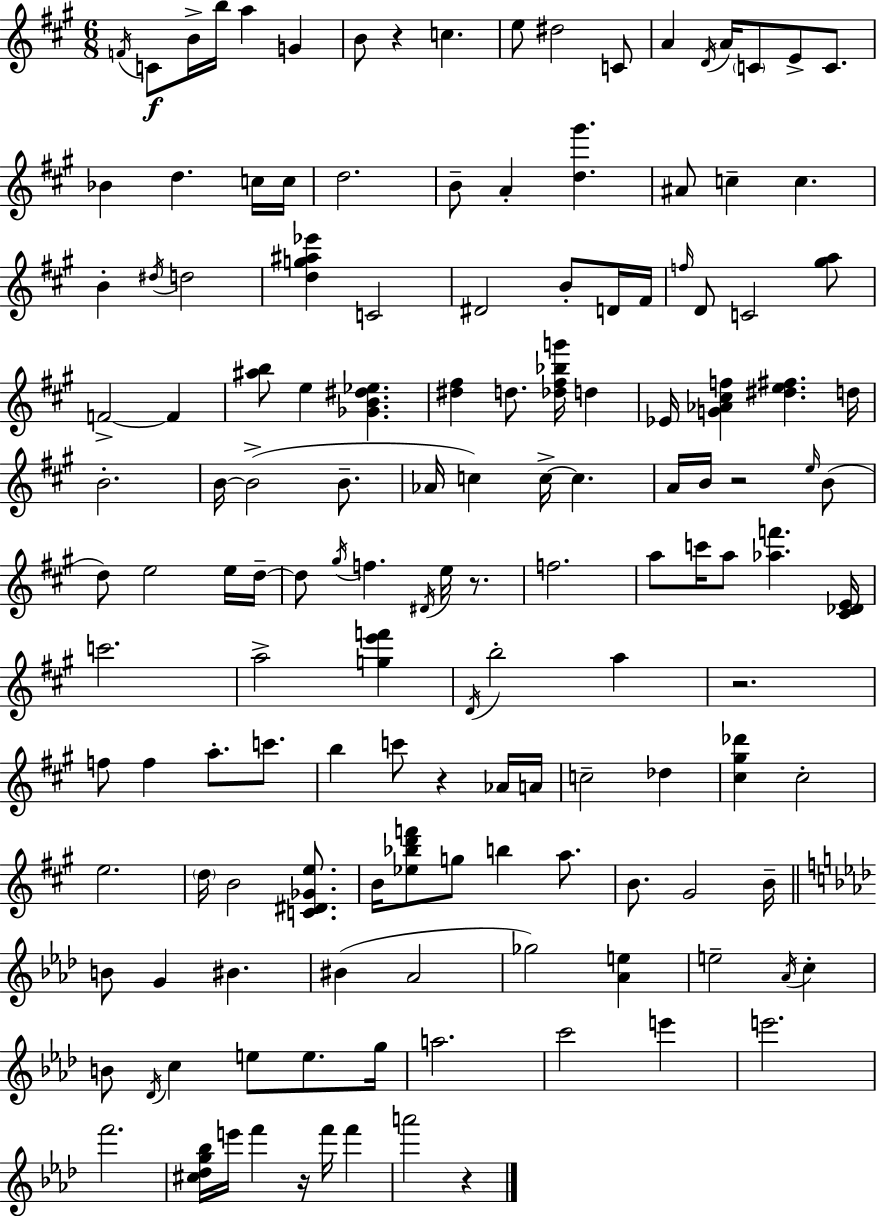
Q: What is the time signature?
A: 6/8